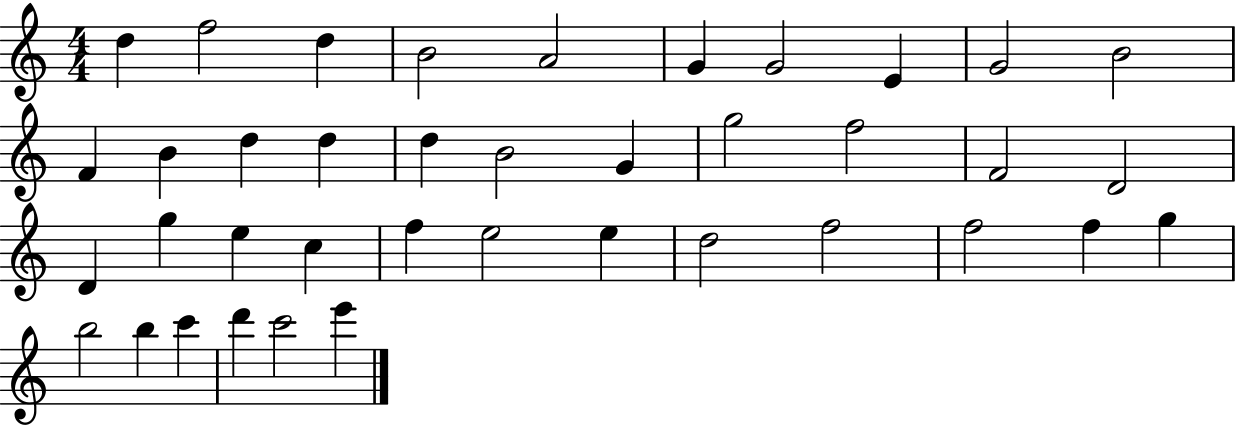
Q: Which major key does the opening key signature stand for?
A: C major